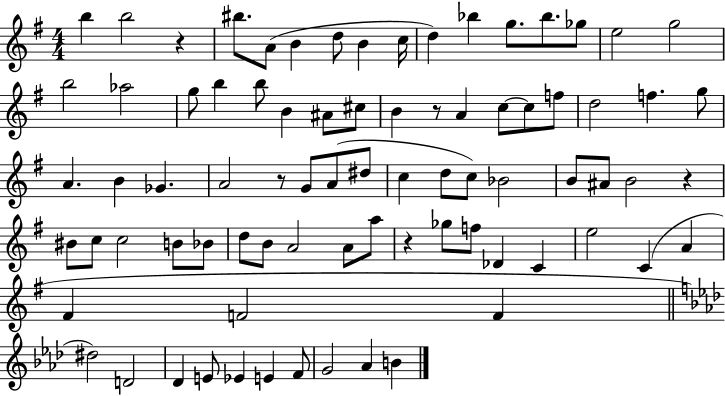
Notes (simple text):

B5/q B5/h R/q B#5/e. A4/e B4/q D5/e B4/q C5/s D5/q Bb5/q G5/e. Bb5/e. Gb5/e E5/h G5/h B5/h Ab5/h G5/e B5/q B5/e B4/q A#4/e C#5/e B4/q R/e A4/q C5/e C5/e F5/e D5/h F5/q. G5/e A4/q. B4/q Gb4/q. A4/h R/e G4/e A4/e D#5/e C5/q D5/e C5/e Bb4/h B4/e A#4/e B4/h R/q B#4/e C5/e C5/h B4/e Bb4/e D5/e B4/e A4/h A4/e A5/e R/q Gb5/e F5/e Db4/q C4/q E5/h C4/q A4/q F#4/q F4/h F4/q D#5/h D4/h Db4/q E4/e Eb4/q E4/q F4/e G4/h Ab4/q B4/q